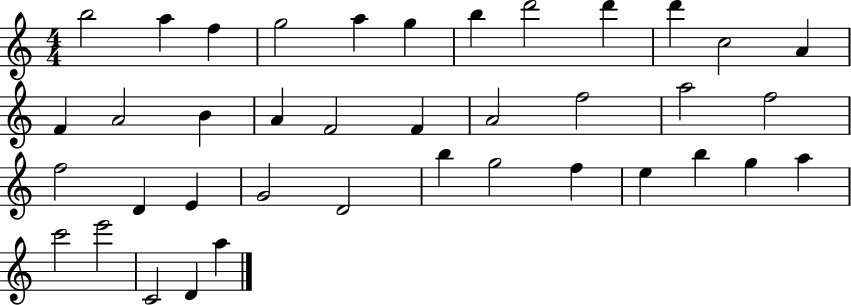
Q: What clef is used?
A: treble